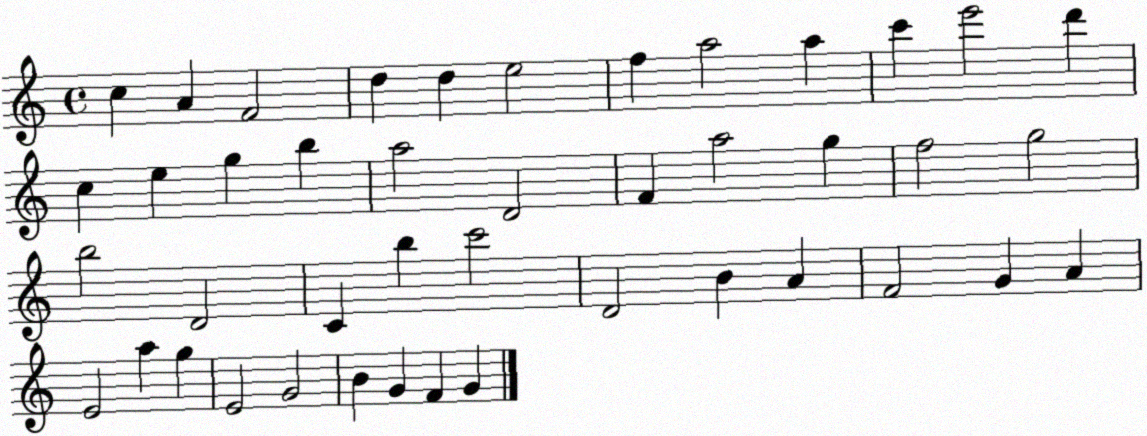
X:1
T:
M:C
L:1/8
K:C
c2 A2 F4 | d2 d2 e4 | f2 a4 a2 | c'2 e'4 d'2 |
c2 e2 g2 b2 | a4 D4 | F2 a4 g2 | f4 g4 |
b4 D4 | C2 b2 c'4 | D4 B2 A2 | F4 G2 A2 |
E4 a2 g2 | E4 G4 | B2 G2 F2 G2 |]